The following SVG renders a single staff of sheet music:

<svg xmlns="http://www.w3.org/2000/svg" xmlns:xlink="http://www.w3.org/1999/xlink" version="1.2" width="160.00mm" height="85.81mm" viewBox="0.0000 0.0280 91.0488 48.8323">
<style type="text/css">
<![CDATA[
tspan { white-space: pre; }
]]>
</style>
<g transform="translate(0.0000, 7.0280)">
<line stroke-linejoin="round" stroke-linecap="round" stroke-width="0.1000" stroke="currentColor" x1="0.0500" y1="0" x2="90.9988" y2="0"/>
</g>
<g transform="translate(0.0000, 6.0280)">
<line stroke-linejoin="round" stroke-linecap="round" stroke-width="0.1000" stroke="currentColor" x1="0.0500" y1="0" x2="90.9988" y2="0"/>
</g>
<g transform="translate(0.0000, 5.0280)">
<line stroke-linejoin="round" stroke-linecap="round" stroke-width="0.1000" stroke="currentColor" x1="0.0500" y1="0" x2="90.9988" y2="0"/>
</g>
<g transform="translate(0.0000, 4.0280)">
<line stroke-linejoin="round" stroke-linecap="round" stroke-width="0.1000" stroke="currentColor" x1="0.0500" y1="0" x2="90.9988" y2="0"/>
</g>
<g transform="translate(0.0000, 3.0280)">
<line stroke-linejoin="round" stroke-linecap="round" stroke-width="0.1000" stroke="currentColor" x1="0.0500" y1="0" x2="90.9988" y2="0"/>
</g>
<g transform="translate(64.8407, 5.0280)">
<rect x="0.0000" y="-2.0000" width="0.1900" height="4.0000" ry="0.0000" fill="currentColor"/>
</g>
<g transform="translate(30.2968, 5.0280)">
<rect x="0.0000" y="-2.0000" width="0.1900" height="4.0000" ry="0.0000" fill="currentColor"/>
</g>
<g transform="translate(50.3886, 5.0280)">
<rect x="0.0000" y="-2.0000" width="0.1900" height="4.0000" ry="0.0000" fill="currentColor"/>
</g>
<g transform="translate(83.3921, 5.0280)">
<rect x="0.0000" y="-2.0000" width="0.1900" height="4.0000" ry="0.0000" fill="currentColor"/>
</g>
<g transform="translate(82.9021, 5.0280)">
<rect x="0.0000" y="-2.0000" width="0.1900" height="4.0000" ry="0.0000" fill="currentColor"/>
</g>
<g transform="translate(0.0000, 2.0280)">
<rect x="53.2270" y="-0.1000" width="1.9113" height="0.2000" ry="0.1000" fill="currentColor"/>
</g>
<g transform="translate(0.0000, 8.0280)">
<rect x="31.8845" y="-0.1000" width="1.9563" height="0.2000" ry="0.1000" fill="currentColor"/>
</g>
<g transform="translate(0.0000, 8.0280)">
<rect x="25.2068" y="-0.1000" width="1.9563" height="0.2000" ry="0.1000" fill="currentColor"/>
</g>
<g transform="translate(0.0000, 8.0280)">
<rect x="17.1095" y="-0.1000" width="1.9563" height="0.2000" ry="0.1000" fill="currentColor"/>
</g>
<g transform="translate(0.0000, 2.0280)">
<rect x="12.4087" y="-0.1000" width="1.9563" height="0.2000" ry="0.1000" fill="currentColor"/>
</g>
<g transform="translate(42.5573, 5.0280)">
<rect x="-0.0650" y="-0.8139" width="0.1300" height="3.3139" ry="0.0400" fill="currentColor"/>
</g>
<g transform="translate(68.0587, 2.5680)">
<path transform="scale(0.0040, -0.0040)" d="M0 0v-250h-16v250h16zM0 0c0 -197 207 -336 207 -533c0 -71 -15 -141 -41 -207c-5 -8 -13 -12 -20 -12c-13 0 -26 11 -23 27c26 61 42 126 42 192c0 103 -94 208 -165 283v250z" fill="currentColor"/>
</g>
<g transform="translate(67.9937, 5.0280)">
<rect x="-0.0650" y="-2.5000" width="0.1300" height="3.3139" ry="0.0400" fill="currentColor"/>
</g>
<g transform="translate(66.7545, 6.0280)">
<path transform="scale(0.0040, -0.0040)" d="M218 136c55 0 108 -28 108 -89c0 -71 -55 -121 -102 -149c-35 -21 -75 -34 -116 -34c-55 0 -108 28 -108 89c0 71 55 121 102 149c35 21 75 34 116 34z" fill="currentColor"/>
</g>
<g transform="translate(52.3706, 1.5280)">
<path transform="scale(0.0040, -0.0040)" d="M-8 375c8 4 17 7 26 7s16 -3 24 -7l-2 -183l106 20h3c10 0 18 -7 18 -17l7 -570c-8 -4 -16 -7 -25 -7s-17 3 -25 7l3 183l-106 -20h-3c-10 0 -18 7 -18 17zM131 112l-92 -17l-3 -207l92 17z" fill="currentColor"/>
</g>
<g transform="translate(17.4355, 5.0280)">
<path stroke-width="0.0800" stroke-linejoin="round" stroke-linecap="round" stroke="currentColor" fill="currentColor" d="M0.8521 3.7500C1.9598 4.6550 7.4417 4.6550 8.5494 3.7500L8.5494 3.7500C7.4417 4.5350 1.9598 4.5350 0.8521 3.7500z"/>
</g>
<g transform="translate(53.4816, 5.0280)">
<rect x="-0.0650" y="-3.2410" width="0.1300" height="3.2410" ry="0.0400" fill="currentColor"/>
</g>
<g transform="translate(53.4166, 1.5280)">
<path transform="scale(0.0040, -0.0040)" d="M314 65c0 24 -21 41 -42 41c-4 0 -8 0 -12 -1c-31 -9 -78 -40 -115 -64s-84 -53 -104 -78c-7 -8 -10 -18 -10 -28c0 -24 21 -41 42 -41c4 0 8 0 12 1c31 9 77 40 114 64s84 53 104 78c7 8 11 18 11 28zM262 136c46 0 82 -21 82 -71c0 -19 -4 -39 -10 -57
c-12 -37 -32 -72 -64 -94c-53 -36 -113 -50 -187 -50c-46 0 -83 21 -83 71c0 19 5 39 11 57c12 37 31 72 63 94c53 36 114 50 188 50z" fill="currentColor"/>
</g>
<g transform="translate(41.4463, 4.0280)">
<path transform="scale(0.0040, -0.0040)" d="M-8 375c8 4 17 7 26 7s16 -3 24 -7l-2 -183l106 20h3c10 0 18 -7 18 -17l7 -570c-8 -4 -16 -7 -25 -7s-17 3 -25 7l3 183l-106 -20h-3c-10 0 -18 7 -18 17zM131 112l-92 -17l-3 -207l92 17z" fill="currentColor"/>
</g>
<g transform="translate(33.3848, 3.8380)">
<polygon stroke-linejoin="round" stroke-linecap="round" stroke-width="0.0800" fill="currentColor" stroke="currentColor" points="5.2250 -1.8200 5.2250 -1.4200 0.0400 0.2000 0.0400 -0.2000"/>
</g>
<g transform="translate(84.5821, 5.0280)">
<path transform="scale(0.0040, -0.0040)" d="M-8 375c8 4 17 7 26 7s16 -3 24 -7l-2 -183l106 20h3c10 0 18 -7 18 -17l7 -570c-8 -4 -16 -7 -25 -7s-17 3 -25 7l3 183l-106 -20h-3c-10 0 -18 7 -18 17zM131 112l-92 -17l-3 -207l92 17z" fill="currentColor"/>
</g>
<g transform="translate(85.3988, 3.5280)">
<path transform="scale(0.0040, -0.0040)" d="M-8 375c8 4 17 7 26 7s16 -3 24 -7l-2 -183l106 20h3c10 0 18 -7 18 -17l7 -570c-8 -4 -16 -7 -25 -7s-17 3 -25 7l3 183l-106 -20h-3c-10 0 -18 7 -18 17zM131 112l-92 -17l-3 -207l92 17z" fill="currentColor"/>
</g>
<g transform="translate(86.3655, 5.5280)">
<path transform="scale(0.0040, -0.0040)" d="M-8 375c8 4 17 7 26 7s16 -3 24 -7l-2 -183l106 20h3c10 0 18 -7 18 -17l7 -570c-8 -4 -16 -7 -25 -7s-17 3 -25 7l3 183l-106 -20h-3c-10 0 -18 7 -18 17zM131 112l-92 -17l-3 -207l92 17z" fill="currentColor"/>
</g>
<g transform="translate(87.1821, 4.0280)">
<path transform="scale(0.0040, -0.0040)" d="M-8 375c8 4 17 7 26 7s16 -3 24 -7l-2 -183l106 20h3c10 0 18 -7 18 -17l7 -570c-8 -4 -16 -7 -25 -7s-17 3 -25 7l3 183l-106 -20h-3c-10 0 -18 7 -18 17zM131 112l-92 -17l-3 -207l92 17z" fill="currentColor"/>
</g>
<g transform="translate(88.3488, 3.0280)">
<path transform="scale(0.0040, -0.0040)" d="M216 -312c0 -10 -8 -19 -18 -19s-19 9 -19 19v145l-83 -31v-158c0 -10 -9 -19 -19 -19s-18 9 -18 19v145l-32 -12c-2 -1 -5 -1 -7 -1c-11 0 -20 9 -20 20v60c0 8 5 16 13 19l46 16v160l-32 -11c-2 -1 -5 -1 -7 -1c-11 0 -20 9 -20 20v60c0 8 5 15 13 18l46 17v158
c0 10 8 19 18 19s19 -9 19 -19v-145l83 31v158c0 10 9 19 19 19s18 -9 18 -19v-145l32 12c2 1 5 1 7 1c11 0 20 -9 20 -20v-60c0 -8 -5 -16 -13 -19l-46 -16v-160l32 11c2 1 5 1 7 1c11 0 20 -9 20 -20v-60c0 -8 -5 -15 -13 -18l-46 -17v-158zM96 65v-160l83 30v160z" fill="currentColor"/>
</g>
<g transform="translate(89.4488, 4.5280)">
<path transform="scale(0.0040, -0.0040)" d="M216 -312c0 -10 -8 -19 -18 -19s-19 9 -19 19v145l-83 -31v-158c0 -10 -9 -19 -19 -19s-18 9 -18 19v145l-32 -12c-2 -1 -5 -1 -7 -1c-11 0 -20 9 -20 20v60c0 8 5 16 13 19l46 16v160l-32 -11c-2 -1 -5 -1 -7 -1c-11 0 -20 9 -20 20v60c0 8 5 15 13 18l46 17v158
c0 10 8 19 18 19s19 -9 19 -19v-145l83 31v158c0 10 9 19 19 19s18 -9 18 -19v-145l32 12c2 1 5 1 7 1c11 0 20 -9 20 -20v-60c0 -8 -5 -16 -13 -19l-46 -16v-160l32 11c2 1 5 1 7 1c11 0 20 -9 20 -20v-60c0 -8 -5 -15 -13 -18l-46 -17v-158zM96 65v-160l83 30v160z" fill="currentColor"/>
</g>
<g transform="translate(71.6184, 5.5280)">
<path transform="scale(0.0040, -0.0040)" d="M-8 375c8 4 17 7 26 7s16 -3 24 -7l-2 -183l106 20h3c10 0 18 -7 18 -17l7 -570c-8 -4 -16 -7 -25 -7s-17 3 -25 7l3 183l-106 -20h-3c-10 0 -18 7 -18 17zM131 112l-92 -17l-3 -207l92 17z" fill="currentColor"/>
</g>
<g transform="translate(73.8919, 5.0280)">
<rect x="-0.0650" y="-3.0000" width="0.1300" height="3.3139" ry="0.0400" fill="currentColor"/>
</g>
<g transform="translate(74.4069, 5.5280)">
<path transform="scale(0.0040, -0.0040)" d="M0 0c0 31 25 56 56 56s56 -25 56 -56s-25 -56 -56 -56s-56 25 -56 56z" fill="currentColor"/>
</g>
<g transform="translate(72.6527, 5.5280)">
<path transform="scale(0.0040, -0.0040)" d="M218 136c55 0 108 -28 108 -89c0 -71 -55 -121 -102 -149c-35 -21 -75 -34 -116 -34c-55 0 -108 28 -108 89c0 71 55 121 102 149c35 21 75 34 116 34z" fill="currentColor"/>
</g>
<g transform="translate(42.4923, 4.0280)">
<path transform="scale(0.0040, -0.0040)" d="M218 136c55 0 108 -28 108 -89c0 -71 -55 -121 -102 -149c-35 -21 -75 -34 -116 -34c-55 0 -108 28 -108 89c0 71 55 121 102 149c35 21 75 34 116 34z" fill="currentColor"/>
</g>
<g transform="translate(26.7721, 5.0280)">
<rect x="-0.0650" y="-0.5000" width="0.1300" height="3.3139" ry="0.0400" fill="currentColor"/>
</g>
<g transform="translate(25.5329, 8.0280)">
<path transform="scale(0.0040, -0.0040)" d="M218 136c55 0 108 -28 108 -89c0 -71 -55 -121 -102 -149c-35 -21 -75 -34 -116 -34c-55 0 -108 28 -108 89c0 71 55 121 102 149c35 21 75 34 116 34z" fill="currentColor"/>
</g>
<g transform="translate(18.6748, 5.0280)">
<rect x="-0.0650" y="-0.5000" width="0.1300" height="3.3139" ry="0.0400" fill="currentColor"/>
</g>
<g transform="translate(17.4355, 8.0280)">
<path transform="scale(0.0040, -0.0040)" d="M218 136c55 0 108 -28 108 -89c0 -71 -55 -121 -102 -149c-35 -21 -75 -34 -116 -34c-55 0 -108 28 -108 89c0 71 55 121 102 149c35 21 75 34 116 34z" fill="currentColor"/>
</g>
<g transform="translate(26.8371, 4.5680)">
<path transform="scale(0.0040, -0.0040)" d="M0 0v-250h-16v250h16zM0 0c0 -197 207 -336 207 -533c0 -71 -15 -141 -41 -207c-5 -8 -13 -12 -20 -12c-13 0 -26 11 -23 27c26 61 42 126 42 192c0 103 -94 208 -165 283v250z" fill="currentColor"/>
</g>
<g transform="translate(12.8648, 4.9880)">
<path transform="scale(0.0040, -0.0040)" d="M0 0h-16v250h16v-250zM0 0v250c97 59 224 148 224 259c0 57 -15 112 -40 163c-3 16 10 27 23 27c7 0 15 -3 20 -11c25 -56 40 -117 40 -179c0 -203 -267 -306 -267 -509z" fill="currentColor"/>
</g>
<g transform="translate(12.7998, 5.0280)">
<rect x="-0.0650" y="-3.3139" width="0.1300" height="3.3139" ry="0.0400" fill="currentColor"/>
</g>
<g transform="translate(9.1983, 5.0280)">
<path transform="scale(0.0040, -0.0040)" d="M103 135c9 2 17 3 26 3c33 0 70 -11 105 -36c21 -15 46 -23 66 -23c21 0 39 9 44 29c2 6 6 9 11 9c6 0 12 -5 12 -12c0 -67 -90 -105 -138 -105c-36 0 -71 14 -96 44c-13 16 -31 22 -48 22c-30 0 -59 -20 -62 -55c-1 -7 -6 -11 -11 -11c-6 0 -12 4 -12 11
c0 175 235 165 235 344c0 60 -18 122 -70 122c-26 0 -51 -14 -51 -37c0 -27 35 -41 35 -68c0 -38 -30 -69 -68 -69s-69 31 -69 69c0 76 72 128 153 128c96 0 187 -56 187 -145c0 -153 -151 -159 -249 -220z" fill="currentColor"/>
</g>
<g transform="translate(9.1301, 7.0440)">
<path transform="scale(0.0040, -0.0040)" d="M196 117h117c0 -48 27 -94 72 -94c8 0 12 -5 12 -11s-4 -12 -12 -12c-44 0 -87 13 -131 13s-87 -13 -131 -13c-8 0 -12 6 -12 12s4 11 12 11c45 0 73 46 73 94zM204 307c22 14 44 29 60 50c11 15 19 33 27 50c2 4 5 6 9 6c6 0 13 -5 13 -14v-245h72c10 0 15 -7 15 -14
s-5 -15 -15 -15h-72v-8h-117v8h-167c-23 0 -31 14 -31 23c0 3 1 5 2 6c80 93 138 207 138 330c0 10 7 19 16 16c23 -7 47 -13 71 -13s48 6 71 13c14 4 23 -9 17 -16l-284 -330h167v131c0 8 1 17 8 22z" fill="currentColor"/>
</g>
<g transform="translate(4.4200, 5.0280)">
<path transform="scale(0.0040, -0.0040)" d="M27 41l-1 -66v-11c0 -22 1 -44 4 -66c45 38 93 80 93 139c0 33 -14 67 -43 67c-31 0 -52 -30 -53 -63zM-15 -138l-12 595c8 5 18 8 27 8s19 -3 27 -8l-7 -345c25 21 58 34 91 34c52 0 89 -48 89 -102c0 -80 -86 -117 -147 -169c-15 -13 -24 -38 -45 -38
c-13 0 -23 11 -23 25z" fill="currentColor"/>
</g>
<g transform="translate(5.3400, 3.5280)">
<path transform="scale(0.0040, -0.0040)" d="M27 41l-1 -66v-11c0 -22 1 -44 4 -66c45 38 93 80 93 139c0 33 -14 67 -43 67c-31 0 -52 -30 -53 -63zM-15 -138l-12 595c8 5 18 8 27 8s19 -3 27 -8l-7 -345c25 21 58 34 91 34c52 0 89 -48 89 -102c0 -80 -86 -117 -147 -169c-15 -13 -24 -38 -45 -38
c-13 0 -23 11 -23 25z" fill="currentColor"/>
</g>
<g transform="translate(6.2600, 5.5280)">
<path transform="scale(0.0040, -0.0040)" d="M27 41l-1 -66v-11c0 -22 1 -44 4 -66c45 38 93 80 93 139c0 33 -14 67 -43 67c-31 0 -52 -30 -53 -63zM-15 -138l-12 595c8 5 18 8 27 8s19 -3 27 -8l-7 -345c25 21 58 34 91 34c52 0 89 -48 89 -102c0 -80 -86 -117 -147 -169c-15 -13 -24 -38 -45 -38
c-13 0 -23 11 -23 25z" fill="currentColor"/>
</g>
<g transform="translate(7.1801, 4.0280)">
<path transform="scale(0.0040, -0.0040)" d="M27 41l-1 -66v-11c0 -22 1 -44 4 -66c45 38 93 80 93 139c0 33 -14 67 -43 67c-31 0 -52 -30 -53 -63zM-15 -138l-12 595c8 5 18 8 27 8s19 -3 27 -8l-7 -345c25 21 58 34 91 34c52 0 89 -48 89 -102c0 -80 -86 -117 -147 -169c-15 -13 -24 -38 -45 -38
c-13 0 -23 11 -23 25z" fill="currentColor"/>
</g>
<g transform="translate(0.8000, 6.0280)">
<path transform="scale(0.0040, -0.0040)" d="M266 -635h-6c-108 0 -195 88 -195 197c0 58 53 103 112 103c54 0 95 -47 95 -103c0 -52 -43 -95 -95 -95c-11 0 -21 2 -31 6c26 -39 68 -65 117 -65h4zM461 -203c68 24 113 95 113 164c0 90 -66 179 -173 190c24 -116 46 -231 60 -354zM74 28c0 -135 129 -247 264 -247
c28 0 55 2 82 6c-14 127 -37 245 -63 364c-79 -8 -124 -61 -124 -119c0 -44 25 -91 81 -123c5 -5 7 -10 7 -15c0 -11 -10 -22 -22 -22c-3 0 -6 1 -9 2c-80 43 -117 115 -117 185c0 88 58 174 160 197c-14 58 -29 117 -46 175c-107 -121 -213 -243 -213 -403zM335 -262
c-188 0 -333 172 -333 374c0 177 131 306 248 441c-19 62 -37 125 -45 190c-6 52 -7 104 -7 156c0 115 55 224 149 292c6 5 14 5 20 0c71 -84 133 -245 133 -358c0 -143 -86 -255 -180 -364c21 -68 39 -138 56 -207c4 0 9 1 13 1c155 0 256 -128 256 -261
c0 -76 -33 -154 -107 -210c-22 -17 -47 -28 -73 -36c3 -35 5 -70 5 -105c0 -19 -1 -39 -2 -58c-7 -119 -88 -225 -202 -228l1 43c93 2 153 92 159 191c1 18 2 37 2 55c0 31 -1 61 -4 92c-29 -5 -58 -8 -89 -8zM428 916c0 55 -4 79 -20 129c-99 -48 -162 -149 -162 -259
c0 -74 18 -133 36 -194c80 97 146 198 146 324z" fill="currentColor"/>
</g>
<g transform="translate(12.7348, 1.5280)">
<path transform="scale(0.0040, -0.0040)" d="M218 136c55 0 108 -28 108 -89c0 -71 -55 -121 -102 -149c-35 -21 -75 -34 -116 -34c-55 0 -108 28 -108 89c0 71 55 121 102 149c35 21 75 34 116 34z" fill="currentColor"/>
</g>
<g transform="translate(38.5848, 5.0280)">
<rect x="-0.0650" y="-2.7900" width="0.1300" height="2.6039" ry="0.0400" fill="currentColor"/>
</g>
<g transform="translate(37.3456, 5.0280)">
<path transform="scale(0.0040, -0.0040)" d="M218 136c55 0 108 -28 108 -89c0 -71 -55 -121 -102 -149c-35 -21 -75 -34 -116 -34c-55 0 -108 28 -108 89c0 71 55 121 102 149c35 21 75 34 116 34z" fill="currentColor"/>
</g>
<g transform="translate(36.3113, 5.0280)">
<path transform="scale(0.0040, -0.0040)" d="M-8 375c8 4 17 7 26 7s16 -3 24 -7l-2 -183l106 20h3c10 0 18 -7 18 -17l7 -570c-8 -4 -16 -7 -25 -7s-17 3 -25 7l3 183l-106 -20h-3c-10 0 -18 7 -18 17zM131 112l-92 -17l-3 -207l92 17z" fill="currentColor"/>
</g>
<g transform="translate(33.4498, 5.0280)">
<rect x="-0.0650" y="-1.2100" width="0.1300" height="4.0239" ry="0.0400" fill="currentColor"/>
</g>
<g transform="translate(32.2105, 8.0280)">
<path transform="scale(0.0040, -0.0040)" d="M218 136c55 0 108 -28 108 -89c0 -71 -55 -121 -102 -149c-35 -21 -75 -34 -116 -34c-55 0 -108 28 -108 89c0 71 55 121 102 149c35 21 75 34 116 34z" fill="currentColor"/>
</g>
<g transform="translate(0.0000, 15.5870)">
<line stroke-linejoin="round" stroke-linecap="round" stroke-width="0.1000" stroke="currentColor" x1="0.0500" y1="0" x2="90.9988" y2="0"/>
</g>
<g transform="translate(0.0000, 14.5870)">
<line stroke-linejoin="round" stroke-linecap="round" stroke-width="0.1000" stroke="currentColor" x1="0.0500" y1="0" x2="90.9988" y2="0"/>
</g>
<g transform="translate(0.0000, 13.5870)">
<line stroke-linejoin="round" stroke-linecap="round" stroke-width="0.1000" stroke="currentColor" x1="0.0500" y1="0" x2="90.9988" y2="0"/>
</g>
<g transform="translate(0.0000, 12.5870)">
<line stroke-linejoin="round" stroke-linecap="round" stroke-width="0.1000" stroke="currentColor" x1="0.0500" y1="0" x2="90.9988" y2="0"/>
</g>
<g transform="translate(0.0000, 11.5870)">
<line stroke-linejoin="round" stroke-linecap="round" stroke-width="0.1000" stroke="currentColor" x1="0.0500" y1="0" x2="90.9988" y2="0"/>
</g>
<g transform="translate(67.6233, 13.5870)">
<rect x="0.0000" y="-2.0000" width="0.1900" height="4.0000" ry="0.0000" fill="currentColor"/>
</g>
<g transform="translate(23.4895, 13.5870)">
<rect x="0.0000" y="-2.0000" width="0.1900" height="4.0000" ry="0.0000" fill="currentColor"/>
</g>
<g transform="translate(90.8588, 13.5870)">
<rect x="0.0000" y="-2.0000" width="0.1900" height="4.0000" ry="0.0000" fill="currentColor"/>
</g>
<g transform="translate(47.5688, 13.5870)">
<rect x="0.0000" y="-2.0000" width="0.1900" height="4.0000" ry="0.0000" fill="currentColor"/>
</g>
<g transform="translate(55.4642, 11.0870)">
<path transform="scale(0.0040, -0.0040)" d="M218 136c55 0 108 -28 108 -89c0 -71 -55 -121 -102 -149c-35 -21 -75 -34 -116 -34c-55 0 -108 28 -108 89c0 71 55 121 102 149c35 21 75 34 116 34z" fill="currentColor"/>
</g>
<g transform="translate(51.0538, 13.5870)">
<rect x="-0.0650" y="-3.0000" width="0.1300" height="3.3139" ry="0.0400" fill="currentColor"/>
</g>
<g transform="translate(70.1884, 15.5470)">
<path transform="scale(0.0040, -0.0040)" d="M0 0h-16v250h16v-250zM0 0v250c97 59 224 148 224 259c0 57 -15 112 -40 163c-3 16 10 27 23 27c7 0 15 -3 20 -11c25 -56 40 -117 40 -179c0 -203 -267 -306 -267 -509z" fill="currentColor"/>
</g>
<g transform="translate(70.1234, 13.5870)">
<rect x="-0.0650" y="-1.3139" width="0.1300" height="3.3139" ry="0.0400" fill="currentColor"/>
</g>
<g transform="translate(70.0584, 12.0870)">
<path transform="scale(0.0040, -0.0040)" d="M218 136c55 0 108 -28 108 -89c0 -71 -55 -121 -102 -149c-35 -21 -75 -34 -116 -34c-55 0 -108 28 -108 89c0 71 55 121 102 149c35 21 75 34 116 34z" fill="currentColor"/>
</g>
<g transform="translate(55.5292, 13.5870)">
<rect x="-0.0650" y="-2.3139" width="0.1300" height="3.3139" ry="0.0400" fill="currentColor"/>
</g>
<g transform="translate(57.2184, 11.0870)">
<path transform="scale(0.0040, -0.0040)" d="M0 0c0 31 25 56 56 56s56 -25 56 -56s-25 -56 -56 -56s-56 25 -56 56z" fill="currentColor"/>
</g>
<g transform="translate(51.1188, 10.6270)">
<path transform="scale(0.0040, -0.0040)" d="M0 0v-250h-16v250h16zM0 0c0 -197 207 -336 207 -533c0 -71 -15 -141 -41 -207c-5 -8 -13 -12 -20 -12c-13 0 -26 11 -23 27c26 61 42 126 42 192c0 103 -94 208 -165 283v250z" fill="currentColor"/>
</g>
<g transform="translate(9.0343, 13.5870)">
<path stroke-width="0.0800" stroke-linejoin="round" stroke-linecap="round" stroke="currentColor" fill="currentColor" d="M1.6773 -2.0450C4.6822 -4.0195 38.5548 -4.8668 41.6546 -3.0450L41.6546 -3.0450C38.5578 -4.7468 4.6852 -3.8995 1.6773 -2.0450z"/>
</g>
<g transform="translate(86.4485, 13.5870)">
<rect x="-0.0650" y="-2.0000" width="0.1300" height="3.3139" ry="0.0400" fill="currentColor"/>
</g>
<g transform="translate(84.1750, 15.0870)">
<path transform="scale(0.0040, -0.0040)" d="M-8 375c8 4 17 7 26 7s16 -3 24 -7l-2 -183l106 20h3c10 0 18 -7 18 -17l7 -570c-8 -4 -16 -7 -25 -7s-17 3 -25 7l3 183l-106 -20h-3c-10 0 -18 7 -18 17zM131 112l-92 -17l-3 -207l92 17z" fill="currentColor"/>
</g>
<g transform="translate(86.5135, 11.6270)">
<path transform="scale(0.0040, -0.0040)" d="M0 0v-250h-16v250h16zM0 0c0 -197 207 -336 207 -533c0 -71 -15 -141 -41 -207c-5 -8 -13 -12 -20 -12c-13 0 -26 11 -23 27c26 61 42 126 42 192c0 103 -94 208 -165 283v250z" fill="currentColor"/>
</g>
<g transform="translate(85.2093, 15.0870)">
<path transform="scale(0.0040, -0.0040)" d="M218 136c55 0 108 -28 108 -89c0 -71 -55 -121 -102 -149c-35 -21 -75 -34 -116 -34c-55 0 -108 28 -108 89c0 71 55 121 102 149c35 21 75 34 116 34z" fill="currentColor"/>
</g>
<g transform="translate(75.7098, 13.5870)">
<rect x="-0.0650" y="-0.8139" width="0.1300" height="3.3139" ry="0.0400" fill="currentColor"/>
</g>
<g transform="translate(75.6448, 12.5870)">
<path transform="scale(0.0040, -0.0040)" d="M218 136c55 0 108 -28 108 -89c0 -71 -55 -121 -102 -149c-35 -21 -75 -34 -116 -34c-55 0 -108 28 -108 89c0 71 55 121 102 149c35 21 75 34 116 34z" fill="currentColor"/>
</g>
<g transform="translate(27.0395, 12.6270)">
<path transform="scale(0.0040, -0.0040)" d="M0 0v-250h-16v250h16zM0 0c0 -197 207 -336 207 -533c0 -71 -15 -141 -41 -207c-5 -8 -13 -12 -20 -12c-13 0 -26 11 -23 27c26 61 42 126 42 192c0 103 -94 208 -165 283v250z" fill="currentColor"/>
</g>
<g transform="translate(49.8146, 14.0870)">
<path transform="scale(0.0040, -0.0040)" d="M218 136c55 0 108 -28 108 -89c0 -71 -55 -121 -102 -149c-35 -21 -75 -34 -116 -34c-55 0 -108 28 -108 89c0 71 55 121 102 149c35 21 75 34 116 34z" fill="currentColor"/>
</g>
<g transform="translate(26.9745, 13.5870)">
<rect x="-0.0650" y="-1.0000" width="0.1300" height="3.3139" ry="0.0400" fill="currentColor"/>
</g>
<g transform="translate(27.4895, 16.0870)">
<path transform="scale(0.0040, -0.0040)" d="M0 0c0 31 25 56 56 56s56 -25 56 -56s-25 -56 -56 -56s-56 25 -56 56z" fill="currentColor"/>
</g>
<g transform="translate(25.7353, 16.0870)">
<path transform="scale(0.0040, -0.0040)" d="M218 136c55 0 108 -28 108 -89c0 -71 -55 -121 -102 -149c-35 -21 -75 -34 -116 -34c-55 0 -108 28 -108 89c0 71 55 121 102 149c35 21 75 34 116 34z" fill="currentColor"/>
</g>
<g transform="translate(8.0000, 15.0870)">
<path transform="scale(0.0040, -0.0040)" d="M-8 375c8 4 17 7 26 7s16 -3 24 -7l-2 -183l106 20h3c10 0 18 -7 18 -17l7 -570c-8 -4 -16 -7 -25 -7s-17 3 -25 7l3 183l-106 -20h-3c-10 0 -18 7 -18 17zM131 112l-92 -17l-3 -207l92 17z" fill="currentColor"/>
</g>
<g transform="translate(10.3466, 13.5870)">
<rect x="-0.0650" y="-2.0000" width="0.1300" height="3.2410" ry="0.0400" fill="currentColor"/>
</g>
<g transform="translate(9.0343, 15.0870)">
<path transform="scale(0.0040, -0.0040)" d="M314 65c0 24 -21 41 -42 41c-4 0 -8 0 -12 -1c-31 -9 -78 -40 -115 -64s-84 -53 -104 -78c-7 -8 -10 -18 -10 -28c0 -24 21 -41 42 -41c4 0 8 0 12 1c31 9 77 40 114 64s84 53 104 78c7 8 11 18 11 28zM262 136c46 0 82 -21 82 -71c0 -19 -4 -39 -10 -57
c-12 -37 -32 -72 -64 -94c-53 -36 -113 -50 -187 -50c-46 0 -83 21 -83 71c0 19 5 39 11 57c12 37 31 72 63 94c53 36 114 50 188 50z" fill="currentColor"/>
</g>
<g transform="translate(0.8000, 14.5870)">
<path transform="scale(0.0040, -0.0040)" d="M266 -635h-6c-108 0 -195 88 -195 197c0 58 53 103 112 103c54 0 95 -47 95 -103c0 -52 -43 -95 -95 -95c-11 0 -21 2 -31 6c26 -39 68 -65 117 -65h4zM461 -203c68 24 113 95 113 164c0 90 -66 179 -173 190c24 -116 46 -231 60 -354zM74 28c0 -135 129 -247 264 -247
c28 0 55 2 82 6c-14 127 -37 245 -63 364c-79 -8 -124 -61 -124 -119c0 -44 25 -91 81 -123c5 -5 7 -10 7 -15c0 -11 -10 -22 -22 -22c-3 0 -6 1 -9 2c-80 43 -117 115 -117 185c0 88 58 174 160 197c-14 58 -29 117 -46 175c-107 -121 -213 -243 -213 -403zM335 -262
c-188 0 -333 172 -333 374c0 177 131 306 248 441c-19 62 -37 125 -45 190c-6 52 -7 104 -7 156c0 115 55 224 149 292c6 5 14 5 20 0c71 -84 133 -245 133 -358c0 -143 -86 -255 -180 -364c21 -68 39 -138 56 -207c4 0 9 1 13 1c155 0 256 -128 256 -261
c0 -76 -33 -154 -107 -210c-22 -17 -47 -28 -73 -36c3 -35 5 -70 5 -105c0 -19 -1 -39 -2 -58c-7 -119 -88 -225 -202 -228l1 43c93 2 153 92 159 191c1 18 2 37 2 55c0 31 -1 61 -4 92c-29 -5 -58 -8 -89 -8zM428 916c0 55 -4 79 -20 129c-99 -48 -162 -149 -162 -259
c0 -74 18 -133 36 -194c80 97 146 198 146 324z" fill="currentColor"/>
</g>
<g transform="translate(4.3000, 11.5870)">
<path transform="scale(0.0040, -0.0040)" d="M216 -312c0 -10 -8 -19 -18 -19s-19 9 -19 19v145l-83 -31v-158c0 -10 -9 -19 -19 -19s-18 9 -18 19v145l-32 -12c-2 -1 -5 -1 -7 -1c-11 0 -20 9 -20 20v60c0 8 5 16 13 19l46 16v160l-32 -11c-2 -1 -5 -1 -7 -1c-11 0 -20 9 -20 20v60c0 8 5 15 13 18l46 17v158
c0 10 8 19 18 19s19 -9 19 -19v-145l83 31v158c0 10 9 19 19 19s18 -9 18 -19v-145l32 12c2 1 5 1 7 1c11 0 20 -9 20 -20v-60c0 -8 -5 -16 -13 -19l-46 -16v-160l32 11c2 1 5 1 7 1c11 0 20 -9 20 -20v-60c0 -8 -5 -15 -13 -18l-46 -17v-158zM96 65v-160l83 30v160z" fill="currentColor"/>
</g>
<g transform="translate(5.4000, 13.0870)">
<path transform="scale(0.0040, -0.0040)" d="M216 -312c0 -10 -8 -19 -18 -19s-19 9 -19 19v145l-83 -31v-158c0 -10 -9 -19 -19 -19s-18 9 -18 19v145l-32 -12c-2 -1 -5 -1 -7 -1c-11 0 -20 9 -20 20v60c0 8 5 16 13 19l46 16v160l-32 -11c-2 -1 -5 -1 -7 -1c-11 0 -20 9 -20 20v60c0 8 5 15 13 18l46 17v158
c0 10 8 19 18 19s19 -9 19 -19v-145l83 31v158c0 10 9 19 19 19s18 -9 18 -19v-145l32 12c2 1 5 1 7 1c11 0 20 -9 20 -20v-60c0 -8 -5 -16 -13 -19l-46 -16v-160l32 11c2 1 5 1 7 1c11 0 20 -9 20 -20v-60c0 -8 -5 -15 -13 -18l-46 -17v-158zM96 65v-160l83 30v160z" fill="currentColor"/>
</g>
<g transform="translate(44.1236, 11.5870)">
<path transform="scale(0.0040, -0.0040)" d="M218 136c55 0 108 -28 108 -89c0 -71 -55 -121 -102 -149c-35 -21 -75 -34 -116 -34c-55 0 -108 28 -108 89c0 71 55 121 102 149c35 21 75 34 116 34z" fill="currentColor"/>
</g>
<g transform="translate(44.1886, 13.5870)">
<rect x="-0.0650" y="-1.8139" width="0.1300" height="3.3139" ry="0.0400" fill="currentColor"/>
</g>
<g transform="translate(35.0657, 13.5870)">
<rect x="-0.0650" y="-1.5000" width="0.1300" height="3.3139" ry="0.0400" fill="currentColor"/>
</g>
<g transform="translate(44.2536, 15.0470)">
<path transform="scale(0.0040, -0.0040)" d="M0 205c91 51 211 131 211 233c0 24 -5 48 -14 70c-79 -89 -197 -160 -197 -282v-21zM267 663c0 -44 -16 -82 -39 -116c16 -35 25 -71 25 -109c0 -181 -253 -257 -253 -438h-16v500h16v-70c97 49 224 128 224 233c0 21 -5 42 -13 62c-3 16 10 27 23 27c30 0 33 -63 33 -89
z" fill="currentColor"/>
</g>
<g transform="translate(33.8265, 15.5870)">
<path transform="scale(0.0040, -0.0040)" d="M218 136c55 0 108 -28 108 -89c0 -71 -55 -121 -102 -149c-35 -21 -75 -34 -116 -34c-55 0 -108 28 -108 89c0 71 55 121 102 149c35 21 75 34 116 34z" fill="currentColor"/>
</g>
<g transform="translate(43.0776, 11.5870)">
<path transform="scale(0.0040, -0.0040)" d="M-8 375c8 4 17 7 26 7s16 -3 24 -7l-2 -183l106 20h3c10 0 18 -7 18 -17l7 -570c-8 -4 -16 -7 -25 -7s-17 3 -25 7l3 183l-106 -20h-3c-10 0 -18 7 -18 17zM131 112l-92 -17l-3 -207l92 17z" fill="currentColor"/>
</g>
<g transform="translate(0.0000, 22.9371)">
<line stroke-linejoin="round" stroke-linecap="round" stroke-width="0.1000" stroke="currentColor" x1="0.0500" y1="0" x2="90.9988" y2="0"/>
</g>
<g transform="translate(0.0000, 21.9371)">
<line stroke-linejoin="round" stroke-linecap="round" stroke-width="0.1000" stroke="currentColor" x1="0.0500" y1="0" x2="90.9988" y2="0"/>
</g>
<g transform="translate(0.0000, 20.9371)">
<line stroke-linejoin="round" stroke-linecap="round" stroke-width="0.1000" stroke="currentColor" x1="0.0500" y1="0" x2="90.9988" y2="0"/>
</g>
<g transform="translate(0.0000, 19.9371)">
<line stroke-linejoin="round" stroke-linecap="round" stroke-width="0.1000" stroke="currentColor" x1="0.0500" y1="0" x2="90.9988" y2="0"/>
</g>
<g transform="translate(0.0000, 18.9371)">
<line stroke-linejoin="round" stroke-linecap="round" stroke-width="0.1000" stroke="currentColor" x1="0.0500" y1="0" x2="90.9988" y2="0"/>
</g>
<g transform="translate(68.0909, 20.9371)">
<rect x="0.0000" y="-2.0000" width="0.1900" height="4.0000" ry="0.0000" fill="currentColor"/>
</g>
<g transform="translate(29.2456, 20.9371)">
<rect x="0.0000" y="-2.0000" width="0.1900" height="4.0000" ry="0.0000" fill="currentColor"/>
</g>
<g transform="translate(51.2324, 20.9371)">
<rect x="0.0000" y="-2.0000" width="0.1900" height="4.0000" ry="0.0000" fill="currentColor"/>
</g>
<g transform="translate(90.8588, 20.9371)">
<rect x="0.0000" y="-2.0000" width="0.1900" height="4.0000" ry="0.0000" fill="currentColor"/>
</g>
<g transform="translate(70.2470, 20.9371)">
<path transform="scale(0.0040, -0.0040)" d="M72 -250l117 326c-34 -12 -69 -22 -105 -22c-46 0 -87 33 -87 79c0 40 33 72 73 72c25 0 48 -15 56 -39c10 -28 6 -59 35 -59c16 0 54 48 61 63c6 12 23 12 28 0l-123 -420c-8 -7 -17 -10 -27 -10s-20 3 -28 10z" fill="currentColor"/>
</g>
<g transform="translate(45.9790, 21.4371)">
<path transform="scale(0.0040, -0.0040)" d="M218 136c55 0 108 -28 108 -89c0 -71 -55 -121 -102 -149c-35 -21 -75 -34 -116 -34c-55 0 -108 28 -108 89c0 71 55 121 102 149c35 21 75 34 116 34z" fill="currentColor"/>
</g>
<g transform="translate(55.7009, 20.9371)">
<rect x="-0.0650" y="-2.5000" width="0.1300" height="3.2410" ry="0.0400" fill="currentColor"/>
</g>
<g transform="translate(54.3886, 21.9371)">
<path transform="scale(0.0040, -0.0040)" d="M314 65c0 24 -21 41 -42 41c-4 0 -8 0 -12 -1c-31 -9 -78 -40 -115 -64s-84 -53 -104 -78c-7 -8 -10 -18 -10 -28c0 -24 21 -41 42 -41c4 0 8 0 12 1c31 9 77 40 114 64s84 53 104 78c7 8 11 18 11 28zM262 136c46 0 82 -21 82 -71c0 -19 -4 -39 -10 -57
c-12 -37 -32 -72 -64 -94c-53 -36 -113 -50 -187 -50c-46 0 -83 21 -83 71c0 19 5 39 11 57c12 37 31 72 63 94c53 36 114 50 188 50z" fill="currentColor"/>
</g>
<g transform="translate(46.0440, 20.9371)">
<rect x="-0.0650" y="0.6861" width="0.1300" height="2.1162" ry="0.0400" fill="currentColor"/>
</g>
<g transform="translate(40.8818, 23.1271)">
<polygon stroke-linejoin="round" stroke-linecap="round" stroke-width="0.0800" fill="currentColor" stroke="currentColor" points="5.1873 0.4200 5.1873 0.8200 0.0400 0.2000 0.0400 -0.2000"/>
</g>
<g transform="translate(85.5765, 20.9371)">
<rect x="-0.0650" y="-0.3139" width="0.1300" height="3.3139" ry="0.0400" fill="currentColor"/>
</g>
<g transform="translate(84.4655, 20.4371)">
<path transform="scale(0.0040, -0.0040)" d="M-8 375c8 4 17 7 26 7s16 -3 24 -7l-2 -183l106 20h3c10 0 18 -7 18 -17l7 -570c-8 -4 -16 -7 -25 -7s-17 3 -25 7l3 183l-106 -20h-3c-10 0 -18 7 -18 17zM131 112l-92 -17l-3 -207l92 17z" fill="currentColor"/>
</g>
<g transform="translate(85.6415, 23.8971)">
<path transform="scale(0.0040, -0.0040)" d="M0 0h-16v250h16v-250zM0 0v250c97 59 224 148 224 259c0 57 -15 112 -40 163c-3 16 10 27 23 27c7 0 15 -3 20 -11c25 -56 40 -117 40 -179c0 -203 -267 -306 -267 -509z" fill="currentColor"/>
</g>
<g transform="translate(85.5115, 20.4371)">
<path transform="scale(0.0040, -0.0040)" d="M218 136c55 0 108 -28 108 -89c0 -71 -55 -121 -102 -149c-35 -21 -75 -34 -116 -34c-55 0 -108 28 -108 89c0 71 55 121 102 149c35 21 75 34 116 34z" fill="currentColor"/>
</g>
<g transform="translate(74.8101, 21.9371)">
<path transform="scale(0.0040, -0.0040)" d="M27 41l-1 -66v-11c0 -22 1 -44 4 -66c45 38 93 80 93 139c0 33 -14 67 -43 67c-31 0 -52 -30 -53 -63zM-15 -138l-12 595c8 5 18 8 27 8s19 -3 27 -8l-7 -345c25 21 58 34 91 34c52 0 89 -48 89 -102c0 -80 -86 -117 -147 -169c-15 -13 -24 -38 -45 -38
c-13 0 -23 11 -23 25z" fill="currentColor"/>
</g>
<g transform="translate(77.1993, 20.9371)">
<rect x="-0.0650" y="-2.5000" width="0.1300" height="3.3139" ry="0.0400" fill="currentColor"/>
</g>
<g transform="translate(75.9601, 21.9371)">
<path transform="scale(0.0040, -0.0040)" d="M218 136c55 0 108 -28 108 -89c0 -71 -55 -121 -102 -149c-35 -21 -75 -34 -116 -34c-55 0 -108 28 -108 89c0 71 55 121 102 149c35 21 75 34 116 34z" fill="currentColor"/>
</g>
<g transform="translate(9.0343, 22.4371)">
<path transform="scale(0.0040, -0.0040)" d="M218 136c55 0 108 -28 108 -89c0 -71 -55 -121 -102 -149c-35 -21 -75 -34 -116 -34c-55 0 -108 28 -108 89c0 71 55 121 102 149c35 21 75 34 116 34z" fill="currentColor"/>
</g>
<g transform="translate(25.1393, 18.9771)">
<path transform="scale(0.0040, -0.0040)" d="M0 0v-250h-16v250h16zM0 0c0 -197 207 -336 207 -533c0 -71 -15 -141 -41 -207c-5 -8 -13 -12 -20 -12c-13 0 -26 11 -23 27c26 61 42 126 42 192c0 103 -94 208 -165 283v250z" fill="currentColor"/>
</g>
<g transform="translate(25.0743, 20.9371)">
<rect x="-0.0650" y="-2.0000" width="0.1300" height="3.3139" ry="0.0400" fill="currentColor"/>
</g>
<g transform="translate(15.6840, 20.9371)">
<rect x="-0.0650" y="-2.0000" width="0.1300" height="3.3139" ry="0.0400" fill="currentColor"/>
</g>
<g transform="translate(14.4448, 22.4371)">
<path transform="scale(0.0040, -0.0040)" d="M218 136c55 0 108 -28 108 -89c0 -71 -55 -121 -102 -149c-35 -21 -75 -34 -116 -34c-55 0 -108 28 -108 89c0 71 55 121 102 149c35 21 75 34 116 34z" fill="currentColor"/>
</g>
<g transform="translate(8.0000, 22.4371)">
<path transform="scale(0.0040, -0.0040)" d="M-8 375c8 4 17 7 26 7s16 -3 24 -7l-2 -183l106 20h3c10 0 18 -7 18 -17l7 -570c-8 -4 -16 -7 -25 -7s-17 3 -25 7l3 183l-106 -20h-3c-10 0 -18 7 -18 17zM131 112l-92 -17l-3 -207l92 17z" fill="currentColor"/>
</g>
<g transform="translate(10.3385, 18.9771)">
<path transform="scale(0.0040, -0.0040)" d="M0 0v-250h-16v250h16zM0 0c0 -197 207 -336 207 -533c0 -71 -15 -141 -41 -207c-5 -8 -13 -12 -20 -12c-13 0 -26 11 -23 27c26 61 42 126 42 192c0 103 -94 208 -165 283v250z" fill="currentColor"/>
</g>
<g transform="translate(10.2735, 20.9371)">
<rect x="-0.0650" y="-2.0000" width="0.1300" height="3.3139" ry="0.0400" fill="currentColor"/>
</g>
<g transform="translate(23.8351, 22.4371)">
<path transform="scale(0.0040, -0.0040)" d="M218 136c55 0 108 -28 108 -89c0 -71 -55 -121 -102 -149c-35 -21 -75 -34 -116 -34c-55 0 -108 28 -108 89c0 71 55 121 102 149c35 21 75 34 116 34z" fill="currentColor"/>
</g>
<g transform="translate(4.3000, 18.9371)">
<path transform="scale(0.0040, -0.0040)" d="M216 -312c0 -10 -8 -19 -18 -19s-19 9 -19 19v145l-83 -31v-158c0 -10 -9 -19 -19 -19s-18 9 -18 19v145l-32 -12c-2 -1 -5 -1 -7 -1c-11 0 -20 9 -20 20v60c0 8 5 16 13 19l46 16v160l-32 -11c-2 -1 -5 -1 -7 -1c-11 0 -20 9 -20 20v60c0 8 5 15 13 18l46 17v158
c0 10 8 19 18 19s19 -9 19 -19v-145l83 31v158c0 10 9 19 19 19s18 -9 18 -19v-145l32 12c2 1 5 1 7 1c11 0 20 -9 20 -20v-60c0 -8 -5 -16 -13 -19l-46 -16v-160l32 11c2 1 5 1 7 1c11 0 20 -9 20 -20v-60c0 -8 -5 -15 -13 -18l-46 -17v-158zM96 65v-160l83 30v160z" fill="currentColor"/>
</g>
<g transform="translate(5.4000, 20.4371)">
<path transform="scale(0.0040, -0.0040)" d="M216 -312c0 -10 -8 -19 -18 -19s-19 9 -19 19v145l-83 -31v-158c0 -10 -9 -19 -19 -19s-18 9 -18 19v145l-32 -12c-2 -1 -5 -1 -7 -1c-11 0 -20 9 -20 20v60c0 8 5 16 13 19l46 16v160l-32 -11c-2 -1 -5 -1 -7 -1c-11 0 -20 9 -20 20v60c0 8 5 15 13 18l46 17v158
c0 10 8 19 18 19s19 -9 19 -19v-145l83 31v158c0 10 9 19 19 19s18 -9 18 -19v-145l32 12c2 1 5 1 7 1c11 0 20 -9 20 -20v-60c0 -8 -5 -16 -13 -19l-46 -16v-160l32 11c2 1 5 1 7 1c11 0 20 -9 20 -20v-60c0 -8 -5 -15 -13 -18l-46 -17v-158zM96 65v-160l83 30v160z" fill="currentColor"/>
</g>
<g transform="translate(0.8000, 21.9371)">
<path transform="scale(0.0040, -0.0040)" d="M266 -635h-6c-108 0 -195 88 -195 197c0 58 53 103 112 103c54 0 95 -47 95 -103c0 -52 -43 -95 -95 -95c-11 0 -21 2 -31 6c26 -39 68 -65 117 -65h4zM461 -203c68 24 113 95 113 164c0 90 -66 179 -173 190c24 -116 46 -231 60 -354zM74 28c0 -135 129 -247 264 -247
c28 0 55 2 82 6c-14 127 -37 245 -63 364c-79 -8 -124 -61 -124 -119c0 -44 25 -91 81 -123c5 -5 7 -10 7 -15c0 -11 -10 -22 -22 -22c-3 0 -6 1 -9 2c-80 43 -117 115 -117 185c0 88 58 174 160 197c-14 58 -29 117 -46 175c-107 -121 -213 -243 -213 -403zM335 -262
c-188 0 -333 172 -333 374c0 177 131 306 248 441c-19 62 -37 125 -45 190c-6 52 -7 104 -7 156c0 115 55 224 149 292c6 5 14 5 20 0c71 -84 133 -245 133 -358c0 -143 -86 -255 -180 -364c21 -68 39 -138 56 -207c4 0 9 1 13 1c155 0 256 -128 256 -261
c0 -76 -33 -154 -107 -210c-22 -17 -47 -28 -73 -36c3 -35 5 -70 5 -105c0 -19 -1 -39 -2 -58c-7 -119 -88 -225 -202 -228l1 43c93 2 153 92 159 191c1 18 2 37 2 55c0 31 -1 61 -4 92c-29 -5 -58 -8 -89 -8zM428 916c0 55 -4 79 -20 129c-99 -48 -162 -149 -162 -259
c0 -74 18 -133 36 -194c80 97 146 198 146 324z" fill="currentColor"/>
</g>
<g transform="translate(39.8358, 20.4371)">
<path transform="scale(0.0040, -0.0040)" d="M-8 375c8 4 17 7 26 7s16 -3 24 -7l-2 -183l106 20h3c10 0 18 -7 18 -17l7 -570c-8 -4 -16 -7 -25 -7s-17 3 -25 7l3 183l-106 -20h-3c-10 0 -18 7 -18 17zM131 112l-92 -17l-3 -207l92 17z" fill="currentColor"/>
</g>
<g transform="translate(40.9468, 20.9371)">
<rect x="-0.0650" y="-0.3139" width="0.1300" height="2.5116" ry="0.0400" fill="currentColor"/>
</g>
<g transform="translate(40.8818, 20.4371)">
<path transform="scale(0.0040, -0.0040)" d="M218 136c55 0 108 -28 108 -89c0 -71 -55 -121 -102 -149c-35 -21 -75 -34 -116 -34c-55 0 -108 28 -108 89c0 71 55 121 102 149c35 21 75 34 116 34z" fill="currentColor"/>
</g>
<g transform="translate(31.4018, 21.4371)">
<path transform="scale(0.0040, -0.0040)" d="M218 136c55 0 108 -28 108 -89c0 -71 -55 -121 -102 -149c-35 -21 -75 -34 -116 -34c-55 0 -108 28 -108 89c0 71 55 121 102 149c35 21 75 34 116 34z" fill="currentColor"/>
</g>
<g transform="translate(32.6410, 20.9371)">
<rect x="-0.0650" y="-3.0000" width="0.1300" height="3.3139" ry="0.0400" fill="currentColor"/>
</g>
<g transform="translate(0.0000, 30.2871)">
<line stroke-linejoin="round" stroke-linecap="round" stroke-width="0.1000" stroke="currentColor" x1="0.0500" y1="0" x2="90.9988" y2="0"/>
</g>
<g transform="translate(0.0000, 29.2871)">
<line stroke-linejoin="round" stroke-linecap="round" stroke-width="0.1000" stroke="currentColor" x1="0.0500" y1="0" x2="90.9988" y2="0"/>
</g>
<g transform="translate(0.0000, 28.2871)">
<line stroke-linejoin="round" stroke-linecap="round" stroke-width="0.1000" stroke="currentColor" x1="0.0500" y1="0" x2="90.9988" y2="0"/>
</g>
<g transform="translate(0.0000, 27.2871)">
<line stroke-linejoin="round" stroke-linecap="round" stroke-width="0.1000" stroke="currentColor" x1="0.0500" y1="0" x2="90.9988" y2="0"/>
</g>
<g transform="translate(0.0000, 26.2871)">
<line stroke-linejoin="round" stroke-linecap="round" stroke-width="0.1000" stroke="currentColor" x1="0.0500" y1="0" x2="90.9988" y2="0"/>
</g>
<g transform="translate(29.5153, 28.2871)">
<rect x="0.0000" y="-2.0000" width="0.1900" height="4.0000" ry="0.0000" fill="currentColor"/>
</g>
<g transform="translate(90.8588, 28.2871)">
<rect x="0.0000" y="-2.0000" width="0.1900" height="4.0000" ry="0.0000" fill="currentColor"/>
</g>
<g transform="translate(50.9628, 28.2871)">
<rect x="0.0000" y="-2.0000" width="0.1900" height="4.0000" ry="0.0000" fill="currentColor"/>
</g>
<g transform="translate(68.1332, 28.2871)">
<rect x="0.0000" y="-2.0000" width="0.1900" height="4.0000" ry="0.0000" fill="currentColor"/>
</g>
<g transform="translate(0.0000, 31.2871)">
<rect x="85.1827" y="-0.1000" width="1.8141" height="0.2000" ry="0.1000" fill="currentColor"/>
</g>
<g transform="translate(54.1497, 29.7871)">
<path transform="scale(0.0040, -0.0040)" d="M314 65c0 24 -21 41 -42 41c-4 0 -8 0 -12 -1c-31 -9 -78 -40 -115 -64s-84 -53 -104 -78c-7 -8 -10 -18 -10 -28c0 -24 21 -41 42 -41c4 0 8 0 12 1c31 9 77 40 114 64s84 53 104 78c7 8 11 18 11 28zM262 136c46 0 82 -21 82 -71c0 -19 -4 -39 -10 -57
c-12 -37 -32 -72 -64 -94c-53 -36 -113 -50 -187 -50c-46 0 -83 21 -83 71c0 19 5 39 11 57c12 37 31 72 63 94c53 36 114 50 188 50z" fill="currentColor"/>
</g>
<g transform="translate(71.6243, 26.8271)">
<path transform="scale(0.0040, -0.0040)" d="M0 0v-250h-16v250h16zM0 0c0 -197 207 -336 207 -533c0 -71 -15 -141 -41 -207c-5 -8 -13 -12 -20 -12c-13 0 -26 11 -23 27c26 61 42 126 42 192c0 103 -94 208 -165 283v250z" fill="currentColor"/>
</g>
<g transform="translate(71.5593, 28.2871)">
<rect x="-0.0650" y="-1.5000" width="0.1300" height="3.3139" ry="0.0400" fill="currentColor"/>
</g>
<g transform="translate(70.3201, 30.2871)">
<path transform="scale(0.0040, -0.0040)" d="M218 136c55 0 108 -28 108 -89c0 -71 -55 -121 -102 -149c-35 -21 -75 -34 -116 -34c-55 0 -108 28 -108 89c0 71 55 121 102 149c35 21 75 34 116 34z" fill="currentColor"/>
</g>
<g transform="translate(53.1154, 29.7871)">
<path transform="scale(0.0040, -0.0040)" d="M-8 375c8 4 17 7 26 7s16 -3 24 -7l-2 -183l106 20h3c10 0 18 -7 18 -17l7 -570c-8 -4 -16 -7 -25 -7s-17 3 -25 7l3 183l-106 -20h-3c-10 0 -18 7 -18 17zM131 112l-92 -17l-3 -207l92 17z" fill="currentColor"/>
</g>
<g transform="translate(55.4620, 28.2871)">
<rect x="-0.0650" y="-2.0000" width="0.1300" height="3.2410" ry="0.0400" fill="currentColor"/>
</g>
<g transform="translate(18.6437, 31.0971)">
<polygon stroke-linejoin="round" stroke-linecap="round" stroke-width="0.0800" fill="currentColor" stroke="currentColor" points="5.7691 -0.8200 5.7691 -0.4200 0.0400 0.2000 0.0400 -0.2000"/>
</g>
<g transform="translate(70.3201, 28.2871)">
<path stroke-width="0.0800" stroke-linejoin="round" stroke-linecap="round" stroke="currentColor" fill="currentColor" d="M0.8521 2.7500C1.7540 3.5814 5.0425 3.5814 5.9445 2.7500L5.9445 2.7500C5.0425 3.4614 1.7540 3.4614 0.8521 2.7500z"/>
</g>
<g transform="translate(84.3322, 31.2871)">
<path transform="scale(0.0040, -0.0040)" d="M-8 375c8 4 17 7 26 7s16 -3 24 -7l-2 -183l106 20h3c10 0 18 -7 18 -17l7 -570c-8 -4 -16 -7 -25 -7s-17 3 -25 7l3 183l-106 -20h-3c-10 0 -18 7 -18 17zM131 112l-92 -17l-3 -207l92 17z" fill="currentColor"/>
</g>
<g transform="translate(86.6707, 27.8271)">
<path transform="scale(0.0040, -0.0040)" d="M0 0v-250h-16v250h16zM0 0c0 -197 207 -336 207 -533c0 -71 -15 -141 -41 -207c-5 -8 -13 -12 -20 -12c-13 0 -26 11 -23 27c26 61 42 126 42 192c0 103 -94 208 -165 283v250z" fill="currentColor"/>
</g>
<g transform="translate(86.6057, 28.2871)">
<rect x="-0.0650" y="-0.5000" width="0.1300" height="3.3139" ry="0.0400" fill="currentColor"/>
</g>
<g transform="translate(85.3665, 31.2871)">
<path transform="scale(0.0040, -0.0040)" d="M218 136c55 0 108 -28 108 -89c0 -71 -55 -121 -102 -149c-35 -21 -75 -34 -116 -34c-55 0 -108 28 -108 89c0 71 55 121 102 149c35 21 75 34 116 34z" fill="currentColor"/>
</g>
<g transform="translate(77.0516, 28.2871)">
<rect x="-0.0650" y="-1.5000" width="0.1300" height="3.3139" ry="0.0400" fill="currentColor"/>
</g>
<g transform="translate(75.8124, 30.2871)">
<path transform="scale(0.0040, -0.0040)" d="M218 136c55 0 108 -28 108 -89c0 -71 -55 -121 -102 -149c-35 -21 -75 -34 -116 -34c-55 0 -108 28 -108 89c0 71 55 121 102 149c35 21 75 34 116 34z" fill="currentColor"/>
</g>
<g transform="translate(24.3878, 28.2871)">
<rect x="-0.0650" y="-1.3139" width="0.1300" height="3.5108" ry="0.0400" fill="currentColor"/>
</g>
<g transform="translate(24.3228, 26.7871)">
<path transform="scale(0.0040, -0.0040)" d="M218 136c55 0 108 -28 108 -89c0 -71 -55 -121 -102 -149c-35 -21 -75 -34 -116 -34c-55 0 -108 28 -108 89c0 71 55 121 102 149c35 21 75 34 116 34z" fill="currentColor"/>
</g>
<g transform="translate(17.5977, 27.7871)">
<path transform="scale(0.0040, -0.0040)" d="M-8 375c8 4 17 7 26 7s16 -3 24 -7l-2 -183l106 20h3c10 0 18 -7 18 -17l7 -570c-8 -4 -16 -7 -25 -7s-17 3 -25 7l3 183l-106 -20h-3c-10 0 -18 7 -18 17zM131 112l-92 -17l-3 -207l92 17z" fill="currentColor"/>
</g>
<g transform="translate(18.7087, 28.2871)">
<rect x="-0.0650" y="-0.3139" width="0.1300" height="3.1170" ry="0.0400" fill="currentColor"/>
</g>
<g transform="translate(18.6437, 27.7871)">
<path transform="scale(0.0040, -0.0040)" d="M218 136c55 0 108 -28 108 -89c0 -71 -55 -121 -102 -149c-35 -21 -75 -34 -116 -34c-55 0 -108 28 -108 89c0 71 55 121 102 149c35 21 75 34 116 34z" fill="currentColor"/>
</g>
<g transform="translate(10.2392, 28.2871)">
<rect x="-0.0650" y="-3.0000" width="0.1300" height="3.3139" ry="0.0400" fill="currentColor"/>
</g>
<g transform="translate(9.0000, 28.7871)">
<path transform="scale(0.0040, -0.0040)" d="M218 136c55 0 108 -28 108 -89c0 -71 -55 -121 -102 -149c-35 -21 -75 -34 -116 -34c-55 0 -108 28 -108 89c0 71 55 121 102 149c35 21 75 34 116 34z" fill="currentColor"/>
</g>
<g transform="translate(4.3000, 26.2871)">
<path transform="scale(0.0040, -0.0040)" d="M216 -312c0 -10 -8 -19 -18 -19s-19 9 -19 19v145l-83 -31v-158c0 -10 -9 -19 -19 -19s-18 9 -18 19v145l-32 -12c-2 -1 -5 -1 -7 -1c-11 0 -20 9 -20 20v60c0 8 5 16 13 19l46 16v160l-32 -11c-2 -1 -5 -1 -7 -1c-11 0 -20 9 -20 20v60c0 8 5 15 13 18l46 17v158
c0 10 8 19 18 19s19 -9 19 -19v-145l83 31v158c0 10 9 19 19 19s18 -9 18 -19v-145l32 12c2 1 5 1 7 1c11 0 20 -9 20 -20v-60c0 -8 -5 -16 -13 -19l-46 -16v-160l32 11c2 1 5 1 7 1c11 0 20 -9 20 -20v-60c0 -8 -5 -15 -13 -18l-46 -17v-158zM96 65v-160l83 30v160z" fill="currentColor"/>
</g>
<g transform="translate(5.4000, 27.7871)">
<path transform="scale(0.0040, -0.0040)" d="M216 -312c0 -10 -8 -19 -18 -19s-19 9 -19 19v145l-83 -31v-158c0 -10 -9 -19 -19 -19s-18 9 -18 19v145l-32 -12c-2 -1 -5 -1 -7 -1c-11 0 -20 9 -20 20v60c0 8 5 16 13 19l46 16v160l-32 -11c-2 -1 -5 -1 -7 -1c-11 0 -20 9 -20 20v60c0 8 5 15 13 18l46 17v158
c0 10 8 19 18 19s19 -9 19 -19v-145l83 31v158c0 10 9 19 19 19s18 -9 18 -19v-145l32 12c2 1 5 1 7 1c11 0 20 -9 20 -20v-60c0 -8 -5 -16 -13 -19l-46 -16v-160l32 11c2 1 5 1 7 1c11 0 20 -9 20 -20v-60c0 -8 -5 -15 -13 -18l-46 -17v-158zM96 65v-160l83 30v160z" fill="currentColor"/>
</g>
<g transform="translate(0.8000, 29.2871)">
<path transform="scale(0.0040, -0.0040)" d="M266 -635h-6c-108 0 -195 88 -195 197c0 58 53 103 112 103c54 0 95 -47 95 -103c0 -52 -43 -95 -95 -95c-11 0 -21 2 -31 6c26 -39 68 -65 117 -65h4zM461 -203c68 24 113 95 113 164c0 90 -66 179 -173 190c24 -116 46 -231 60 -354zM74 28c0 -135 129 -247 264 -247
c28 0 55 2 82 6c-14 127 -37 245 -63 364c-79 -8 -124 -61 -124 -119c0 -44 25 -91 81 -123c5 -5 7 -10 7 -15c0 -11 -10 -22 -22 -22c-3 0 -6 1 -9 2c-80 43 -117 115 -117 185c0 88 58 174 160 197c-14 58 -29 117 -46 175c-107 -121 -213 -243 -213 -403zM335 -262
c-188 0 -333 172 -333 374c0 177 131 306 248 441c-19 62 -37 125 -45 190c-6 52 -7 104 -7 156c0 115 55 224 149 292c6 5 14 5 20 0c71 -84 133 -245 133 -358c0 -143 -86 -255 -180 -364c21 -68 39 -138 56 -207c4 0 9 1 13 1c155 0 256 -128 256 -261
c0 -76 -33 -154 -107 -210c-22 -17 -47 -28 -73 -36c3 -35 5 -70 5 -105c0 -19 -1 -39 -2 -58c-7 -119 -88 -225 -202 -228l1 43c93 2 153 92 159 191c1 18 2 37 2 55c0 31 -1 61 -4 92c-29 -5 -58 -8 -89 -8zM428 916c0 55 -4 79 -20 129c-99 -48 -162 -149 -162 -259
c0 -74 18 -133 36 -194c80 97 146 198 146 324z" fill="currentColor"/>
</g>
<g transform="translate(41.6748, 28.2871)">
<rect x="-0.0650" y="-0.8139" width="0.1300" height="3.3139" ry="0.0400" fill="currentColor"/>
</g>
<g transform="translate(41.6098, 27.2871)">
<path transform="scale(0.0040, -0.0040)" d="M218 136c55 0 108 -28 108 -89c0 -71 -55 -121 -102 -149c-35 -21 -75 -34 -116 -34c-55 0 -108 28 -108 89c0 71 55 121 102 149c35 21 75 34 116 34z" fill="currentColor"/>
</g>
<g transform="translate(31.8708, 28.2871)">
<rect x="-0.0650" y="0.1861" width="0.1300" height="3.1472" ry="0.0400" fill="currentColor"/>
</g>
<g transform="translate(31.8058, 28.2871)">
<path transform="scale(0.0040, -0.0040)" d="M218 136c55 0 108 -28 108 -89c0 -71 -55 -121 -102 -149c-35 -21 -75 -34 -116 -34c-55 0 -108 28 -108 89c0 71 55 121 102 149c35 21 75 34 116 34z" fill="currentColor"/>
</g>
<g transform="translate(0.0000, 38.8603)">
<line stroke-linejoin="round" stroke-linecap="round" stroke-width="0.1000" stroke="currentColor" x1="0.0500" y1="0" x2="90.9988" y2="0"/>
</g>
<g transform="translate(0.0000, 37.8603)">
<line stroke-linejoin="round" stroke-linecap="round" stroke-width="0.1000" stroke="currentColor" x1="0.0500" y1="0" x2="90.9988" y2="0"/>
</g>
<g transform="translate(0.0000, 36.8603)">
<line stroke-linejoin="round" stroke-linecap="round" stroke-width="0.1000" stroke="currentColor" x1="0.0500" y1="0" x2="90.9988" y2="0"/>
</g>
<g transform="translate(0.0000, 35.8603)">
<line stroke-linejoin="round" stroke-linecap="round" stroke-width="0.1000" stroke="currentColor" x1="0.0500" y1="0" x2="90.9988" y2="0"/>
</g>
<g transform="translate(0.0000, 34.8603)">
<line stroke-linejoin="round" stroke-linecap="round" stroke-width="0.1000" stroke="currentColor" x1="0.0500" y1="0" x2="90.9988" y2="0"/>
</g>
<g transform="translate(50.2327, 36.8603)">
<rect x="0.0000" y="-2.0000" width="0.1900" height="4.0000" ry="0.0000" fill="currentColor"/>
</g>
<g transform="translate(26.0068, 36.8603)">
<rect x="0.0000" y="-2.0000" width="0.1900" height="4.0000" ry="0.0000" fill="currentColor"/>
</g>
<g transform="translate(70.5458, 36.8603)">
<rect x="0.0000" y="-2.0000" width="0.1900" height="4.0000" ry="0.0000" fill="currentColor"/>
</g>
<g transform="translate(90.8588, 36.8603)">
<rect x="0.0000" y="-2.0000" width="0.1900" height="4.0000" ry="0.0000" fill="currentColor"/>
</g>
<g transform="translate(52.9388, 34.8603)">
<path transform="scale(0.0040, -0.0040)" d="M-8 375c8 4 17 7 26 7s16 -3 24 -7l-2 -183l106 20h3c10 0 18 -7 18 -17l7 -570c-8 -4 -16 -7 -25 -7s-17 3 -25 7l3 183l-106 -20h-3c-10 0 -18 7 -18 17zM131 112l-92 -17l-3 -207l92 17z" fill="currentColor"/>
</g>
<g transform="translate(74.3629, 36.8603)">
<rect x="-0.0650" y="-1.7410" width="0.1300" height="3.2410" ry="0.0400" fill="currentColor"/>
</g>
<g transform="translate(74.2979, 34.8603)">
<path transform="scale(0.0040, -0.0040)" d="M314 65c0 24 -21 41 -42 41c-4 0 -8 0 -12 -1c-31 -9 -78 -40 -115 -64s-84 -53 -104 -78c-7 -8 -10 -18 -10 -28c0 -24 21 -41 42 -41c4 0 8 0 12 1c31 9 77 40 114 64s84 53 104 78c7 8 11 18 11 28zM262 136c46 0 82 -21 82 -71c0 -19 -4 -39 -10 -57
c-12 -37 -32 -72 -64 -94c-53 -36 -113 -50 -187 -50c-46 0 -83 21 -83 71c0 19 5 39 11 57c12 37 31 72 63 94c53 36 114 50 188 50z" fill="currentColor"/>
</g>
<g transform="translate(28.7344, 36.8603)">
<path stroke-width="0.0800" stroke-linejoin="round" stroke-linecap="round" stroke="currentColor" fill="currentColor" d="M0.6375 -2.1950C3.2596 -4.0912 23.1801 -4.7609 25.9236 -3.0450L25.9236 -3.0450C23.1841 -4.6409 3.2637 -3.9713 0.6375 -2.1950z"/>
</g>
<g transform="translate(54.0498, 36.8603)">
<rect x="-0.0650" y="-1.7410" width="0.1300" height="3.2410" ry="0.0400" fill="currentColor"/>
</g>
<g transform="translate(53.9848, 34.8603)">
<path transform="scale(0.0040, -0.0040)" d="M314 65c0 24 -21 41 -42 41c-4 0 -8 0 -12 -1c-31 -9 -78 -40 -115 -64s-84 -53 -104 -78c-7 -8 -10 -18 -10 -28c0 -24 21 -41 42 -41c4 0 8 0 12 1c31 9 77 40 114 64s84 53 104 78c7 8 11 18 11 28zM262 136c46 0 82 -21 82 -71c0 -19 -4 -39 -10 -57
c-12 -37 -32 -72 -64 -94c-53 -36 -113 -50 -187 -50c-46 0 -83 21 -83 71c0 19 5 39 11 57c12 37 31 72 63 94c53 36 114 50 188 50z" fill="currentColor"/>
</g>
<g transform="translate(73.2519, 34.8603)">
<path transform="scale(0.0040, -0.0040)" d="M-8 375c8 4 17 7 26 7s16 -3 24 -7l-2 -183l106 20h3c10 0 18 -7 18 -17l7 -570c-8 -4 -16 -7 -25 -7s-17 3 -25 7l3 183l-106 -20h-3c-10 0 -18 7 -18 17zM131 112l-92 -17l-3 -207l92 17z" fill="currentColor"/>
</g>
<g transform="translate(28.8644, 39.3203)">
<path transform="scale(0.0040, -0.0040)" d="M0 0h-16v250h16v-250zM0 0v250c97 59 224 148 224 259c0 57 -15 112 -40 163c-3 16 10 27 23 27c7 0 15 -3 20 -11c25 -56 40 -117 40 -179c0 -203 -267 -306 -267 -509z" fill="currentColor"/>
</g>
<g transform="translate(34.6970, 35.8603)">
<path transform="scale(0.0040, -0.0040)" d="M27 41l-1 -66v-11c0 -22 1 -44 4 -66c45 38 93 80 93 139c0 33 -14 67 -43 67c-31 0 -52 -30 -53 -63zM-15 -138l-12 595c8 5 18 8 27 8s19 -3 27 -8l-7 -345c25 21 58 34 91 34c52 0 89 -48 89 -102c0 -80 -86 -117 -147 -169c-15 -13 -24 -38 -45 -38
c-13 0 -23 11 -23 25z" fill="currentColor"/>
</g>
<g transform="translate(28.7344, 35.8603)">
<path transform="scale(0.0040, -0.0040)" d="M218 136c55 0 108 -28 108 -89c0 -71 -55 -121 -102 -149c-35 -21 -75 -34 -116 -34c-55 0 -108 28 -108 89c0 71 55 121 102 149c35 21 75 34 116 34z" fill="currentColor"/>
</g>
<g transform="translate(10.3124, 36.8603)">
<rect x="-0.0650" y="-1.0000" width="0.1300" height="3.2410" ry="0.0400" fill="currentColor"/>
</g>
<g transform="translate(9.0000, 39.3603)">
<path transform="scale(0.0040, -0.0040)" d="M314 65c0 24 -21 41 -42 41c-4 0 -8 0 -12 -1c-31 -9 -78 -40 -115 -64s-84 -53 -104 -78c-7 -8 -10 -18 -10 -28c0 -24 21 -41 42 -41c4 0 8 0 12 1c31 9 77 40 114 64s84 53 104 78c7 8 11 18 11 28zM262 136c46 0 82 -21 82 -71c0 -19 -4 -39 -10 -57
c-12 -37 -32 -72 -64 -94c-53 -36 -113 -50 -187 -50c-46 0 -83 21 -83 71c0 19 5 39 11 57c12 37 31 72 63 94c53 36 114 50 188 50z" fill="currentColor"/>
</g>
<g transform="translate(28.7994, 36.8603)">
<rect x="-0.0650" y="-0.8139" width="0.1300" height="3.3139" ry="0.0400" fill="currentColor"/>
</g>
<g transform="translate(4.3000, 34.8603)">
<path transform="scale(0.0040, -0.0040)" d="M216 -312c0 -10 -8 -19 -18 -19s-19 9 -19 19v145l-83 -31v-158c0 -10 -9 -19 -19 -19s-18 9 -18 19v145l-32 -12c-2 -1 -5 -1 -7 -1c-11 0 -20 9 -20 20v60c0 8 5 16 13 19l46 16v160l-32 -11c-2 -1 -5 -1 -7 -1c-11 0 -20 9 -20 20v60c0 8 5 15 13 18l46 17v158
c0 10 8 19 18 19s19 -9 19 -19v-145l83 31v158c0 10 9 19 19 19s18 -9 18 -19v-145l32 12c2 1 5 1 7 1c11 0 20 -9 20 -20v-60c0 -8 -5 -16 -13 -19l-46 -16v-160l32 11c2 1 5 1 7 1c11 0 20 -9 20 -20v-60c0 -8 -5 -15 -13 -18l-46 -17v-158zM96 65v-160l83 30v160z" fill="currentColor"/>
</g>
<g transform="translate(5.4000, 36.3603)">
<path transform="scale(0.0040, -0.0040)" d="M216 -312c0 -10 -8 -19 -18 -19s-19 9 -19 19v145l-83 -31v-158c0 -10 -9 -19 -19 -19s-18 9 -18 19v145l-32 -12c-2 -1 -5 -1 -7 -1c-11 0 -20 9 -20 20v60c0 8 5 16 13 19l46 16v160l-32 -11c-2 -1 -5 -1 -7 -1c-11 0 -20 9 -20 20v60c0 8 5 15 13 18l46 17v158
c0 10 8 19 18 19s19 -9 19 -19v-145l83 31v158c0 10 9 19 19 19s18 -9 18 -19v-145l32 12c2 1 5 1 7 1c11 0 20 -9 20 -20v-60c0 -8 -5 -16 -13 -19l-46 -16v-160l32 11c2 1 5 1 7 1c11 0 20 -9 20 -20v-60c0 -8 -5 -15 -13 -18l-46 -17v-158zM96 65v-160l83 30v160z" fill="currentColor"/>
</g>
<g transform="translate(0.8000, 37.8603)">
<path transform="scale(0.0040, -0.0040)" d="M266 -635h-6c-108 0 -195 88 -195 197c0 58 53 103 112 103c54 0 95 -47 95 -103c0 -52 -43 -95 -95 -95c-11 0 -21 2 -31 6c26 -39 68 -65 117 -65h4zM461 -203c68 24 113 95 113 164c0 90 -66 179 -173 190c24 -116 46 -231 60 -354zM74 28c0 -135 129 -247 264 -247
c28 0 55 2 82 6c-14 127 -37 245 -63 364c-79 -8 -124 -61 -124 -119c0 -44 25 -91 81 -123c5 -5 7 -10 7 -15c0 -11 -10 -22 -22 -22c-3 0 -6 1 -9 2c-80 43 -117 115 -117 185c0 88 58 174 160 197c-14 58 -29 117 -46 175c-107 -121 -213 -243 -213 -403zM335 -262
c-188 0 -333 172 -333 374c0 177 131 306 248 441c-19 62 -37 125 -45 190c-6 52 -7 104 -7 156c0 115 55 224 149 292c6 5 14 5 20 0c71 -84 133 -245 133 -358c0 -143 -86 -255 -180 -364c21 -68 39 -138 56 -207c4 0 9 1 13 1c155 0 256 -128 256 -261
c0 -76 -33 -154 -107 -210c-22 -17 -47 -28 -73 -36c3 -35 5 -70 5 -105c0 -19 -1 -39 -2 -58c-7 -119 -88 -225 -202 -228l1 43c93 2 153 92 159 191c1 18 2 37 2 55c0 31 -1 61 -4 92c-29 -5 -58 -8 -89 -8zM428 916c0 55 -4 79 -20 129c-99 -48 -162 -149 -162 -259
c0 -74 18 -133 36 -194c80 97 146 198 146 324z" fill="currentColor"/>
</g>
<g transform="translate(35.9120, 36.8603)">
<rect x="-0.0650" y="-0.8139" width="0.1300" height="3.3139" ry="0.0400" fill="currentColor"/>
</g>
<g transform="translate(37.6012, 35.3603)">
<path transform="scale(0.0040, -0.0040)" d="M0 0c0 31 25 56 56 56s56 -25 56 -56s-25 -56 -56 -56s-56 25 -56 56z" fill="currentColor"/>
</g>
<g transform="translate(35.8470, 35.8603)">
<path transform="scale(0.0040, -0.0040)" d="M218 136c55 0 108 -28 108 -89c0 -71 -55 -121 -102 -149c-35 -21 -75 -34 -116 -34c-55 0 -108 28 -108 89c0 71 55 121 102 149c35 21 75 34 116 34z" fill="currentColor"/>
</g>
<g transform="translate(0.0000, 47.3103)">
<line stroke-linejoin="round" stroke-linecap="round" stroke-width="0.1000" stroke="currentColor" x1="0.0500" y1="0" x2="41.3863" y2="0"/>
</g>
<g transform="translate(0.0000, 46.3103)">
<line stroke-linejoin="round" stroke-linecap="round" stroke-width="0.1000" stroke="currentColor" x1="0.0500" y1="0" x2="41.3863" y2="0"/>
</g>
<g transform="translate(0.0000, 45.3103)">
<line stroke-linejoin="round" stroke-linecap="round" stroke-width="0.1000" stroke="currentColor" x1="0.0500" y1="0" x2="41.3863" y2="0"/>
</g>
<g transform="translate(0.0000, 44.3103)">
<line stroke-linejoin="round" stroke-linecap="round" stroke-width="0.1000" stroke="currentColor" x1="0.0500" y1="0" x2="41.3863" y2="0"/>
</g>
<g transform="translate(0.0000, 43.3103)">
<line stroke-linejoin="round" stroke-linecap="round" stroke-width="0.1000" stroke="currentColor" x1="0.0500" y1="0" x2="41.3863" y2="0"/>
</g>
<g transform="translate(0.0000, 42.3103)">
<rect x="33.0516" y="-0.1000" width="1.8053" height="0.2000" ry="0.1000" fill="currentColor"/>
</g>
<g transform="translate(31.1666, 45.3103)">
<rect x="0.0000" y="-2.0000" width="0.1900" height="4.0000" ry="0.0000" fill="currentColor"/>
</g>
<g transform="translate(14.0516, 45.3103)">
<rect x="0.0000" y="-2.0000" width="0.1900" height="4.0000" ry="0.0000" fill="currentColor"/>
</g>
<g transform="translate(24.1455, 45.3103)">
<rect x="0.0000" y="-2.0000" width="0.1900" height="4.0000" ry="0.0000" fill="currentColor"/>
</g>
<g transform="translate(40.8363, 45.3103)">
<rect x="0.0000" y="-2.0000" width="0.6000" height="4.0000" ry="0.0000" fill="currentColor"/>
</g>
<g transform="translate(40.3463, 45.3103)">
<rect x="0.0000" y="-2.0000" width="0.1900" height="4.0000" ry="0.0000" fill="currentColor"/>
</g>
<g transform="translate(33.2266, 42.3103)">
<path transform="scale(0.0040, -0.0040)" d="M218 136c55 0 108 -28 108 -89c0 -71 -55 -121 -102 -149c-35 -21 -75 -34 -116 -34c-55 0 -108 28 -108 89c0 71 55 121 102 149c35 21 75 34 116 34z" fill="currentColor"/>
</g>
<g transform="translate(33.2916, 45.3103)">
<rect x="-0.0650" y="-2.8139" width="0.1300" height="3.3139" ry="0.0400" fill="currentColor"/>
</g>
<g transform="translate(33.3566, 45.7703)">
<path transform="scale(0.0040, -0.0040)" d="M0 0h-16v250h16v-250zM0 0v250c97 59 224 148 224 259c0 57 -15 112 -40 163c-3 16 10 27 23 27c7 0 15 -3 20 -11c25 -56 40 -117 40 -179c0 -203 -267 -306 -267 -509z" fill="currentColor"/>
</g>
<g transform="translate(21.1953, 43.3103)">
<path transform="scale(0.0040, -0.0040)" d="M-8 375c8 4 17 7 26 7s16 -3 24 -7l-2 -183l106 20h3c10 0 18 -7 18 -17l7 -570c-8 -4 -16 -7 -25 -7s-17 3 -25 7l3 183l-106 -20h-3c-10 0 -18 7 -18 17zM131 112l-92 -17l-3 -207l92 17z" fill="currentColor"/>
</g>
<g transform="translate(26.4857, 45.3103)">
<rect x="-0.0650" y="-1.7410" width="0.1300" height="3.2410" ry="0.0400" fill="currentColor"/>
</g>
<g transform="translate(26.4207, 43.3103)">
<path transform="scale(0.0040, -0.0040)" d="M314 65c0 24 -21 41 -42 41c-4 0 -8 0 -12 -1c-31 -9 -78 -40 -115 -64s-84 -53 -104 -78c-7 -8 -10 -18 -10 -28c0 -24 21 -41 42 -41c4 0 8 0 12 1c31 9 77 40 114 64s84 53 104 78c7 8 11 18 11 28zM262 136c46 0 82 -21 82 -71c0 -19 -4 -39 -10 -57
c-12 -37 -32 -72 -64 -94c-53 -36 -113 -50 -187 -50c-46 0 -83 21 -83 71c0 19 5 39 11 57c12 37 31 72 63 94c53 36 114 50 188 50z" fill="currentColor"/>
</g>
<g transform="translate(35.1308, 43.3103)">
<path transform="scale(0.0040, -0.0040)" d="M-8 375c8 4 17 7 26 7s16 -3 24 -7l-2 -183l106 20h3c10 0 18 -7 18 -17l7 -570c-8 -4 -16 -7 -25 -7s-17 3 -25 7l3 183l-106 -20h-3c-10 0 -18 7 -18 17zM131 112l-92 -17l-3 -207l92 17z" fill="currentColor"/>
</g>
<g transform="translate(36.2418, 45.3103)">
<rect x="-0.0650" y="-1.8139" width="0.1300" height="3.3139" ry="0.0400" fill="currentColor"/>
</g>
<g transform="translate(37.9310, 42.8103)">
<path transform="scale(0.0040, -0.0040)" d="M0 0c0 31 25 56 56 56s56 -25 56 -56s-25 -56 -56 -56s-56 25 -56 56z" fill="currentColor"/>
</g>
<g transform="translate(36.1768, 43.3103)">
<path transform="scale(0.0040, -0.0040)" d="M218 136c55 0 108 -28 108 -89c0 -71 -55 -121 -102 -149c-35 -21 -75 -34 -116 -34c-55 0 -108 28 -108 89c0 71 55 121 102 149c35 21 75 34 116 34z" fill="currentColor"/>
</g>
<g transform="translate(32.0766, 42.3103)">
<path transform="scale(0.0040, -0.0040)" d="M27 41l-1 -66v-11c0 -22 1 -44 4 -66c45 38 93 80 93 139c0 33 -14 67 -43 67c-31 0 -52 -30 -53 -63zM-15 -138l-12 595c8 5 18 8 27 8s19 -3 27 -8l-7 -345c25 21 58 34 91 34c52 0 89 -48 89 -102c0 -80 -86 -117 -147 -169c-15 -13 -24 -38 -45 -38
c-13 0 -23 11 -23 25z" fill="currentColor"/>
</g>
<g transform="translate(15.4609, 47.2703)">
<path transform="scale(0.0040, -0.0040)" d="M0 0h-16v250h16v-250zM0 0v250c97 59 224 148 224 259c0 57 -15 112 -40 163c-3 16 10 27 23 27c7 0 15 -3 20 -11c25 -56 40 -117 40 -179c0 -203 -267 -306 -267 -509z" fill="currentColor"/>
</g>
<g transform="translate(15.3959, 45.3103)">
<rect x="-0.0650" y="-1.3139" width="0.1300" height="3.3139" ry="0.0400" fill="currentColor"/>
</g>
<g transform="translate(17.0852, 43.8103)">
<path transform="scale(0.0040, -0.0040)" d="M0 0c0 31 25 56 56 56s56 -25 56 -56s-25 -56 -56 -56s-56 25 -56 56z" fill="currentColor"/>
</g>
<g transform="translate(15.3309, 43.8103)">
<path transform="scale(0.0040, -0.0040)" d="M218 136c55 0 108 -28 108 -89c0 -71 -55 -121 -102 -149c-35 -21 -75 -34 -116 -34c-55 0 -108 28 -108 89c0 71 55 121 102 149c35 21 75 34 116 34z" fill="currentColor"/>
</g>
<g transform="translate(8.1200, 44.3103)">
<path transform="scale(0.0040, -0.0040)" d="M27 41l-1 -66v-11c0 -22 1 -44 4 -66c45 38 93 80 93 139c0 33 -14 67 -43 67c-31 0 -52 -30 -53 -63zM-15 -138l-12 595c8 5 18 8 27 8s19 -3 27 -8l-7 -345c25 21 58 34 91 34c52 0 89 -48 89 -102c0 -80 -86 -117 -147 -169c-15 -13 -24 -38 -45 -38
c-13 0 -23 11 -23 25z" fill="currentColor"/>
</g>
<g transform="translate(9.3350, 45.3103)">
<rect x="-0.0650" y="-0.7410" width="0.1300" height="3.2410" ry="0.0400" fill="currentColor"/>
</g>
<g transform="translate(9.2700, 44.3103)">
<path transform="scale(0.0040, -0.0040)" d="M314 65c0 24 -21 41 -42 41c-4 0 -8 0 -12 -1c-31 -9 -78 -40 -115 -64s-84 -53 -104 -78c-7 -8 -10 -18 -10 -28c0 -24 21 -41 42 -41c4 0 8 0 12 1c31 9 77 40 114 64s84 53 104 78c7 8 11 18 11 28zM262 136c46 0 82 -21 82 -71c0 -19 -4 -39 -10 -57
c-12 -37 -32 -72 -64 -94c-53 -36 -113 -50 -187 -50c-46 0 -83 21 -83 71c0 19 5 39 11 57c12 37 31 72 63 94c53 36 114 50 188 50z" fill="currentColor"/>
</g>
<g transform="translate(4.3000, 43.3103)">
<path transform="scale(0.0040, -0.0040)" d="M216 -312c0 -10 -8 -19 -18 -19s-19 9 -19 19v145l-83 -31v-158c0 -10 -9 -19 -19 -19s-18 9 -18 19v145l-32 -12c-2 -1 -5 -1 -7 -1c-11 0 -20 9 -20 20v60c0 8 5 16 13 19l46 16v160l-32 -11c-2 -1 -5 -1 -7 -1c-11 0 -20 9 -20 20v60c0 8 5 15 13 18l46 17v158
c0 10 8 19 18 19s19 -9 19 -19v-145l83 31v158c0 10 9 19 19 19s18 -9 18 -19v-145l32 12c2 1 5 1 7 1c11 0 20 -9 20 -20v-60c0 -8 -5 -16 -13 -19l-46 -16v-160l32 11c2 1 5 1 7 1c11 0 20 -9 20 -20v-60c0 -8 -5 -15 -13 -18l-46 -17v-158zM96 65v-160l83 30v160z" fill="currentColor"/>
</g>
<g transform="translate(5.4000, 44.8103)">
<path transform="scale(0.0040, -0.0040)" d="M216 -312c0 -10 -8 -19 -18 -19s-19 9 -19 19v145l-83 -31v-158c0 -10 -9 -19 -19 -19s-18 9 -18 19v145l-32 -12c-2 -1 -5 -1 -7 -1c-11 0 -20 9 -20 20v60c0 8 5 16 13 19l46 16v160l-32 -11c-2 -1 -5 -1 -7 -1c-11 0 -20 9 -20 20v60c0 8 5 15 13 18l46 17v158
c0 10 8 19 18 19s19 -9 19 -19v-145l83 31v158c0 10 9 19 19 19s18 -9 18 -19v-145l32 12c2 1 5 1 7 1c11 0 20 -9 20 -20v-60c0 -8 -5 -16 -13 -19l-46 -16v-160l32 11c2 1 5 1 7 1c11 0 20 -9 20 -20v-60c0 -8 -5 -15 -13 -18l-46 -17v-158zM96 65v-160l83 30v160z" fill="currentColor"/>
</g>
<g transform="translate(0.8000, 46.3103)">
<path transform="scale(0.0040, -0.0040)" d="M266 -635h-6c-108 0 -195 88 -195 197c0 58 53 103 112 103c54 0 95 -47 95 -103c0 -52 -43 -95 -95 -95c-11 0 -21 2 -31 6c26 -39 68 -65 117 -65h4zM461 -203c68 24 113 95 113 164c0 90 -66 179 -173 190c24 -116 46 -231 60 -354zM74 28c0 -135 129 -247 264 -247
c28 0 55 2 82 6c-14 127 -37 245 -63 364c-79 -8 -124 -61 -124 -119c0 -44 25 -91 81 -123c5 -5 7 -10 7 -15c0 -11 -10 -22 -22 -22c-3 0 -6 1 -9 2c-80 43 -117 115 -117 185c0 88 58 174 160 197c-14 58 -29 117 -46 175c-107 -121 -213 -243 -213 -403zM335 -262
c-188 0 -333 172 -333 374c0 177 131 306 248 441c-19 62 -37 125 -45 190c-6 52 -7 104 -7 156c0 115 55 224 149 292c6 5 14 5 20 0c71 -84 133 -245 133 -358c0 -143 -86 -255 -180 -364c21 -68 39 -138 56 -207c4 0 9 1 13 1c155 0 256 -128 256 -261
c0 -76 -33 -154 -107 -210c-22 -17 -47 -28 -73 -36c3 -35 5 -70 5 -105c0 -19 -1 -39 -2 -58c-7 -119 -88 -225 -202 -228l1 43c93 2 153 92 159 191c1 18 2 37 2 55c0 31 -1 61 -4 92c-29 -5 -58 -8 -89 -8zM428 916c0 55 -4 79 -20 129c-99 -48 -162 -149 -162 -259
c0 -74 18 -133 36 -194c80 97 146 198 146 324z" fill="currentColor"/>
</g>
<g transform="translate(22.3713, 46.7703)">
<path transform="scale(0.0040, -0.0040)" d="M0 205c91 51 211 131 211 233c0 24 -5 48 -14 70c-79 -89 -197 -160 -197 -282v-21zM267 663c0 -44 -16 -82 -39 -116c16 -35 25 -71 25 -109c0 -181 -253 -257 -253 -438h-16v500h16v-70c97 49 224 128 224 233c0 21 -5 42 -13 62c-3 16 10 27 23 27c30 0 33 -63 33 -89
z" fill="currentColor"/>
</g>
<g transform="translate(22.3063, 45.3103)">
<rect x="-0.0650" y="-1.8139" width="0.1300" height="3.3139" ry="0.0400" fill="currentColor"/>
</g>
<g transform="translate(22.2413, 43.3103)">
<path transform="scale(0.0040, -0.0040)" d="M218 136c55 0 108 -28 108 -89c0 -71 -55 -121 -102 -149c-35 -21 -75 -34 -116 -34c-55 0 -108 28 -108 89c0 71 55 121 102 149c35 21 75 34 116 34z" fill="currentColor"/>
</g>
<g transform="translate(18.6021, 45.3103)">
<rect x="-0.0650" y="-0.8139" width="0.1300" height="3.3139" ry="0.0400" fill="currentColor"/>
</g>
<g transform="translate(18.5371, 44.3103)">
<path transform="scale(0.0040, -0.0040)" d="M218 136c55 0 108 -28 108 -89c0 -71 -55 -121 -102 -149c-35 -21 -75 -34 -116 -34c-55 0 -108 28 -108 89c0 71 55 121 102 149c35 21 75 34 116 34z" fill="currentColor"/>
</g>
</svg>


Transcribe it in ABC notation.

X:1
T:
M:2/4
L:1/8
K:Ab
b C2- C | C =B =d2 | =b4 | G =A3 ||
K:Bm
(=F4 | D3/2 E2 =f/2 | A) g3 | e d2 =F |
=F =F2 =F | A2 =c A | G4 | z _G2 =c |
A2 =c e | B2 d2 | =F4 | E- E2 =C |
D4 | (d _d3 | =f4) | =f4 |
_d4 | e3/2 d2 =f/2 | f4 | _a =f3 |]